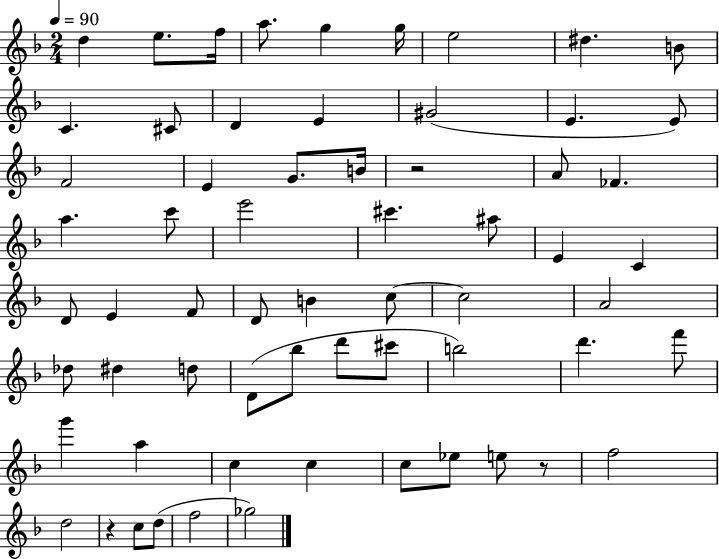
X:1
T:
M:2/4
L:1/8
Q:1/4=90
K:F
d2 e3/2 f/2 | a3/2 g2 g/2 | e4 | ^d3 =B |
C3 ^C | D2 E2 | (^G4 | E3 E) |
F4 | E2 G3/2 =B/2 | z4 | A _F3 |
a3 c' | e'4 | ^c'3 ^a | E2 C2 |
D E2 F | D =B2 c- | c4 | A4 |
_d ^d2 =d | (D b d' ^c' | =b4) | d'3 f' |
g'2 a2 | c2 c2 | c _e =e z | f4 |
d4 | z2 c (d | f4 | _g4) |]